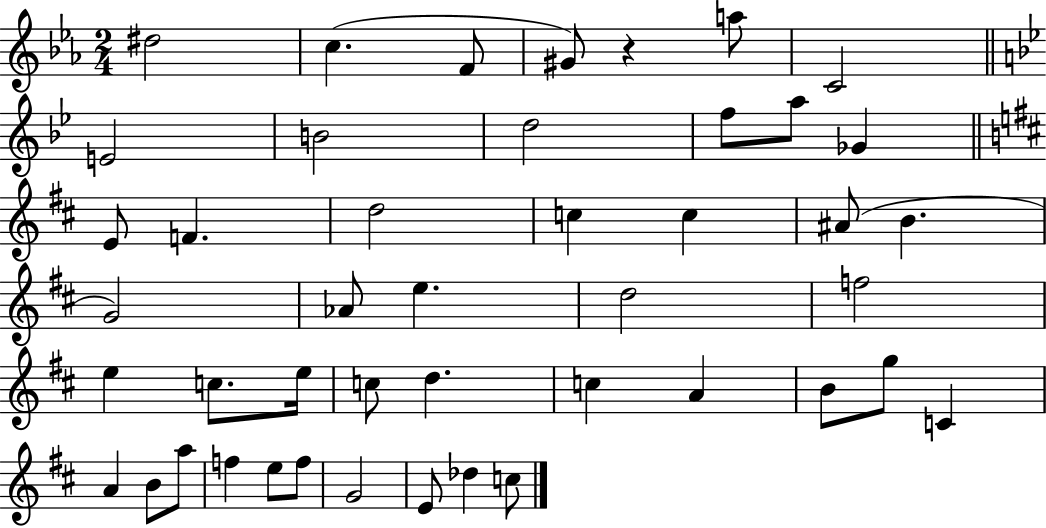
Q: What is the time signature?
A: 2/4